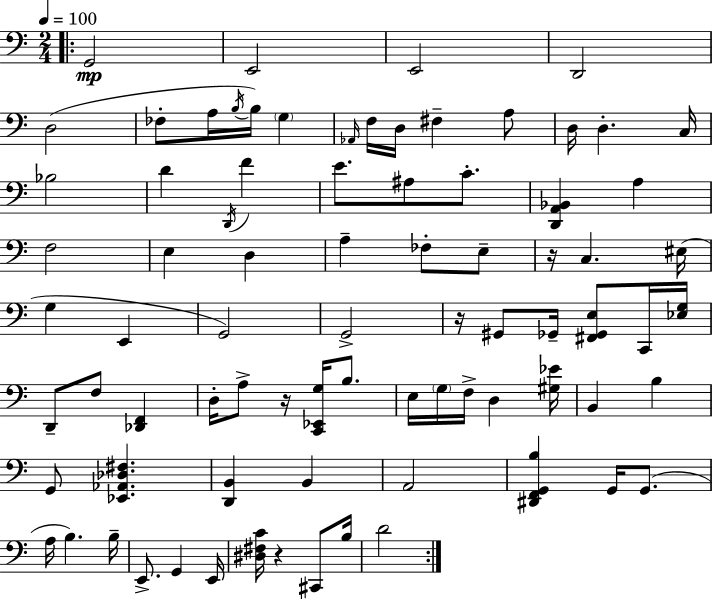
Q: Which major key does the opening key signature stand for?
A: C major